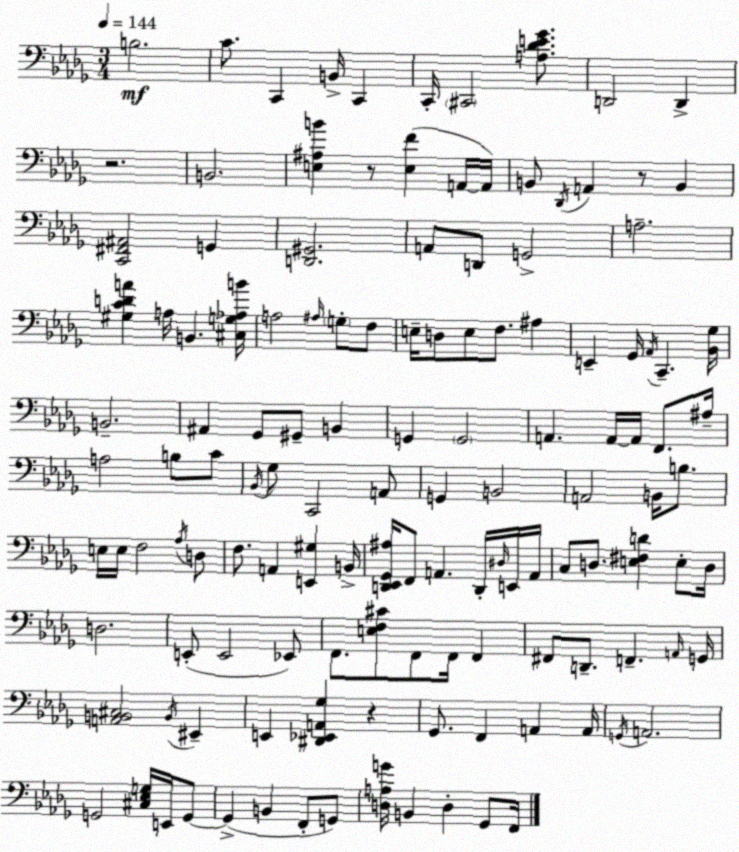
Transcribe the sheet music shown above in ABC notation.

X:1
T:
M:3/4
L:1/8
Q:1/4=144
K:Bbm clef=bass
!mf!=B,6 | C3/2 C,,2 !accent!=B,,/2 C,,2 | .C,,/2 ^C,,4 [=A,D=EG]3/2 | =D,,4 !accent!=D,,2 |
z6 | =B,,6 | [=E,^A,=B]2 z ([=E,F]2 =A,,/2- =A,,/2) | =B,, {/D,,/2} =A,,2 z =B,,2 |
[C,,^F,,^A,,]4 =G,,2 | [=D,,^G,,]6 | =A,, =D,, !accent!=G,,4 | !tenuto!=A,6 |
[^G,C=D=A]2 =A,/2 =B,,3 [^C,=G,_A,=B]/2 | =A,4 {^A,/2} .=G, F, | !tenuto!=E,/2 =D, =E, F,3/2 ^A,2 | !tenuto!=E,,2 G,,/2 {/A,,/2} !tenuto!C,,3 [B,,G,]/2 |
!tenuto!=B,,6 | ^A,,2 G,, !tenuto!^G,, =B,,2 | =G,,2 =G,,4 | =A,,3 =A,,/2- =A,,/2 F,,3/2 !tenuto!^A,/2 |
=A,4 =B, C | {/B,,/2} G, C,,4 =A,, | =G,,2 =B,,4 | =A,,4 =B,,/2 =B,3/2 |
=E,/2 =E,/2 F,4 {/A,/2} =D, | F,3/2 =A,,2 [=E,,^G,]2 !accent!=B,,/2 | [=D,,E,,G,,^A,]/2 F,, =A,,3 .=D,,/2 {^D,/2} =E,,/2 =A,,/2 | C, =D,3/2 [=E,^F,=D]2 .=E, =D,/2 |
=D,6 | (.=E,, =E,,4 _E,,) | F,,3/2 [=E,F,^C] F,, F,,/2 F,,2 | ^F,, !tenuto!=D,,3/2 !tenuto!=F,,3 {=A,,/2} =G,,/2 |
[=A,,=B,,^C,]4 {/=B,,/2} !tenuto!^E,,2 | =E,,2 [^D,,_E,,=A,,G,]2 z2 | G,,3/2 F,,2 =A,,2 =A,,/2 | {/=G,,/2} =A,,6 |
=G,,4 [^C,E,=G,]/2 =E,,/2 =G,,- | (!accent!=G,,2 =B,,2 .F,, =G,,) | [=D,=A,=G]/2 =B,,2 .=D,2 _G,, F,,/2 |]